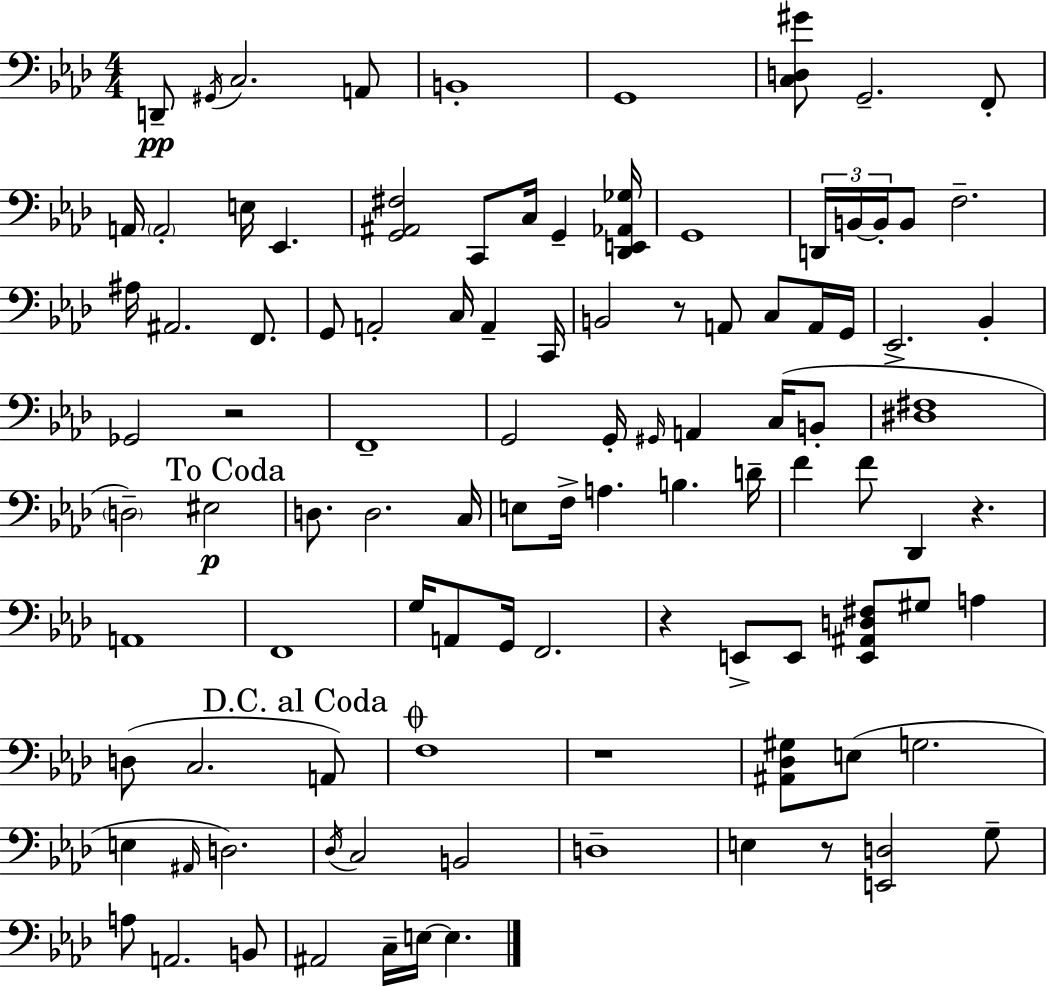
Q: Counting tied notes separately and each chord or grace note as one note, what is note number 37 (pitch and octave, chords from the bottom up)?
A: G2